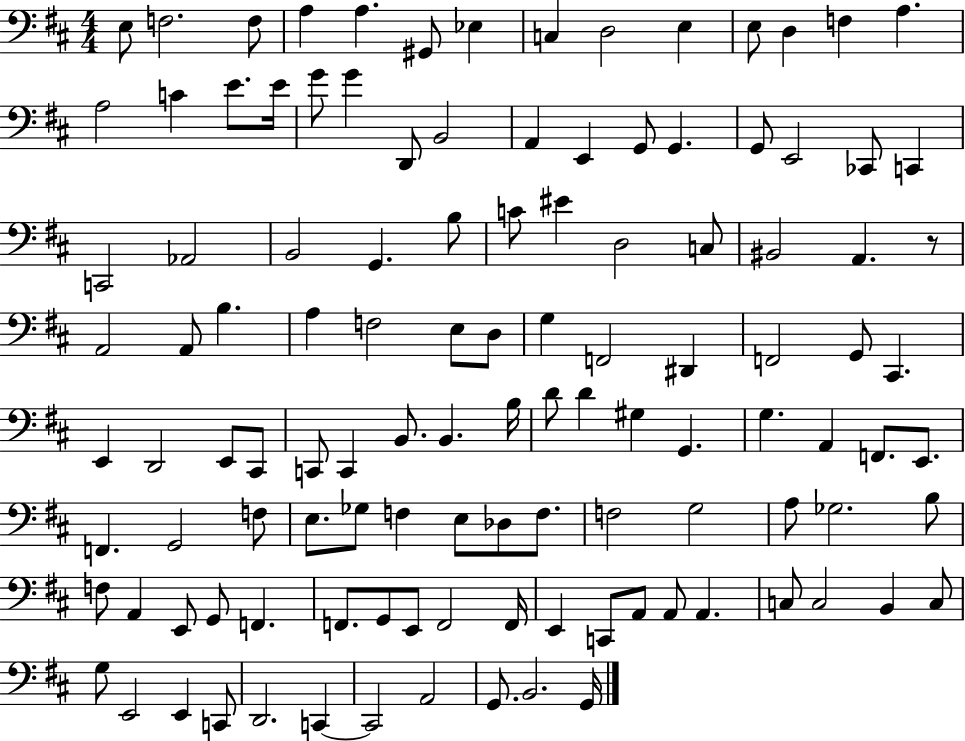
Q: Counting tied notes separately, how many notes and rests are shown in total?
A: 116